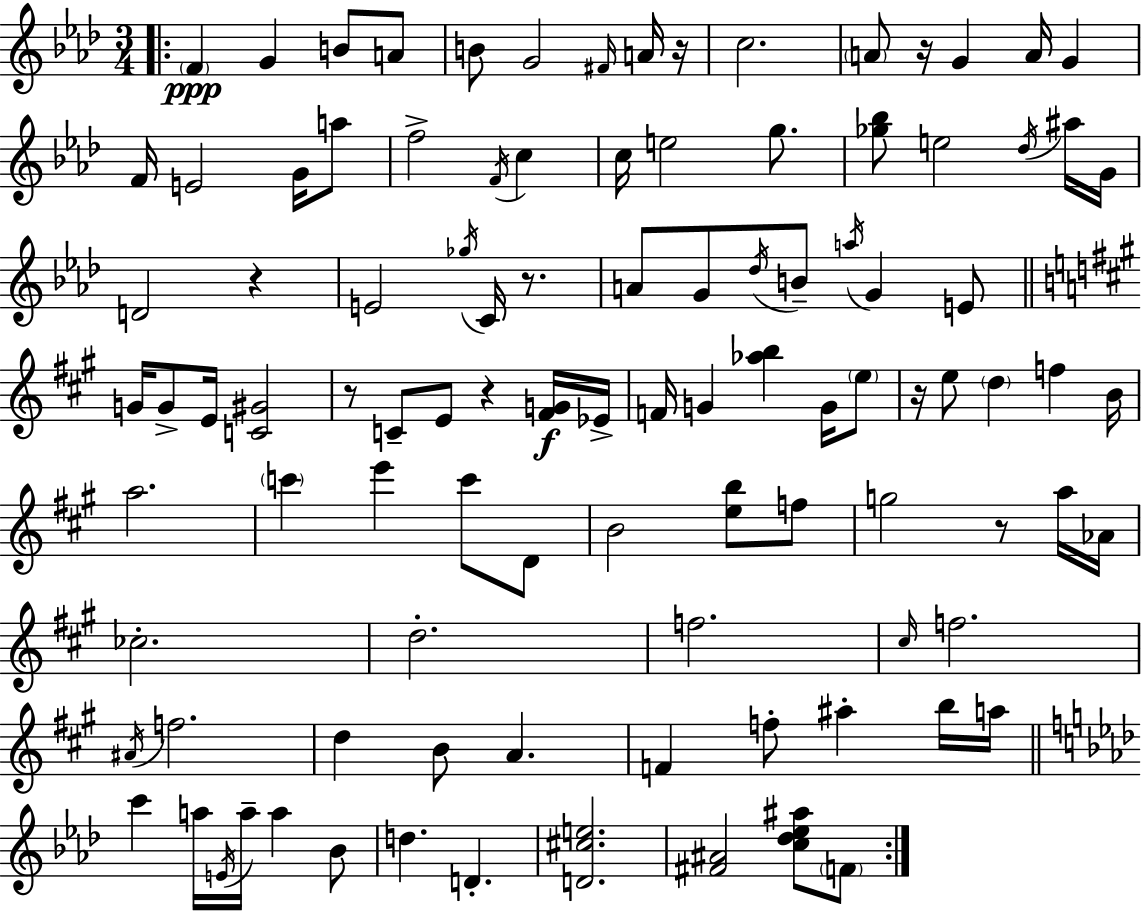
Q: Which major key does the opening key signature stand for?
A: Ab major